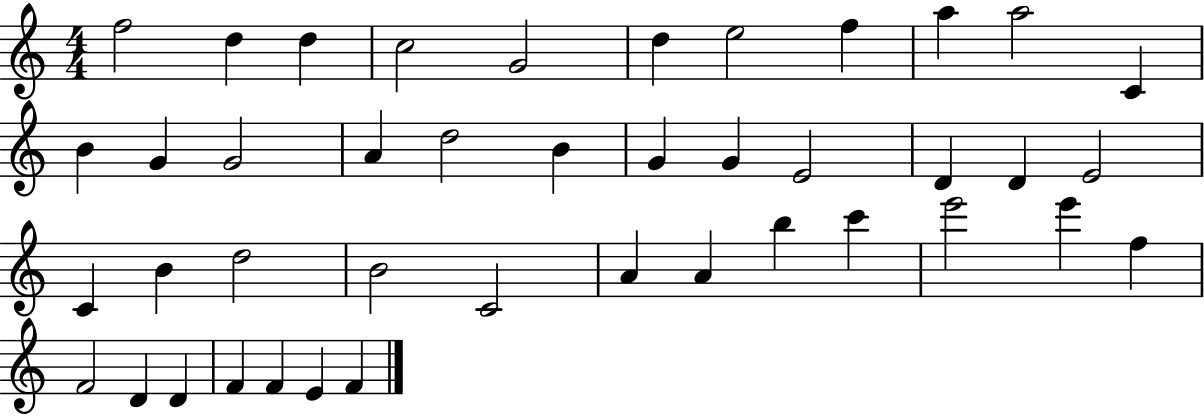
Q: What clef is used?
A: treble